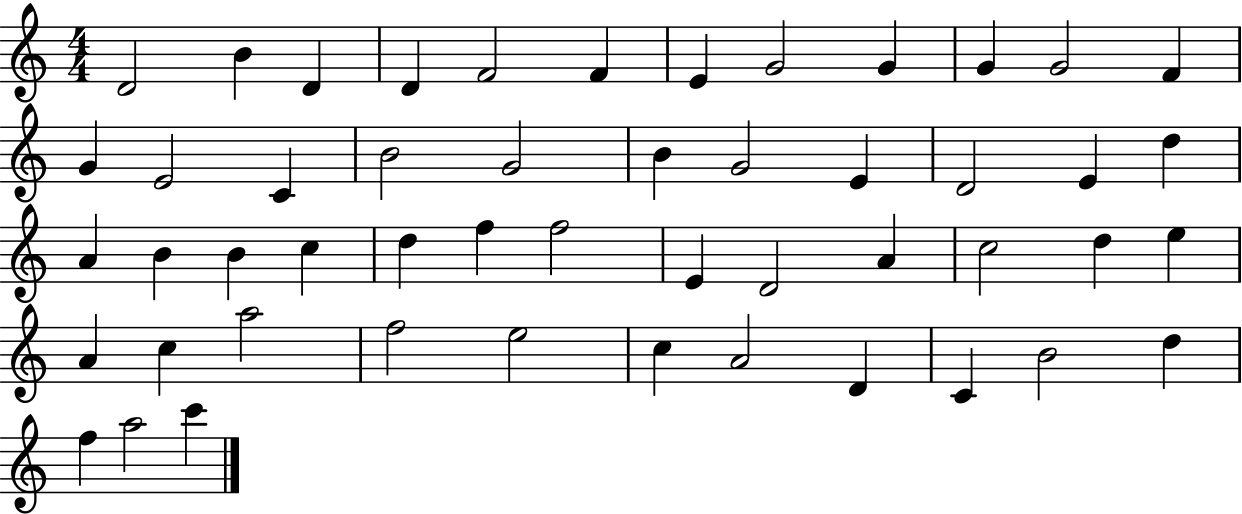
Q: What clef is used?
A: treble